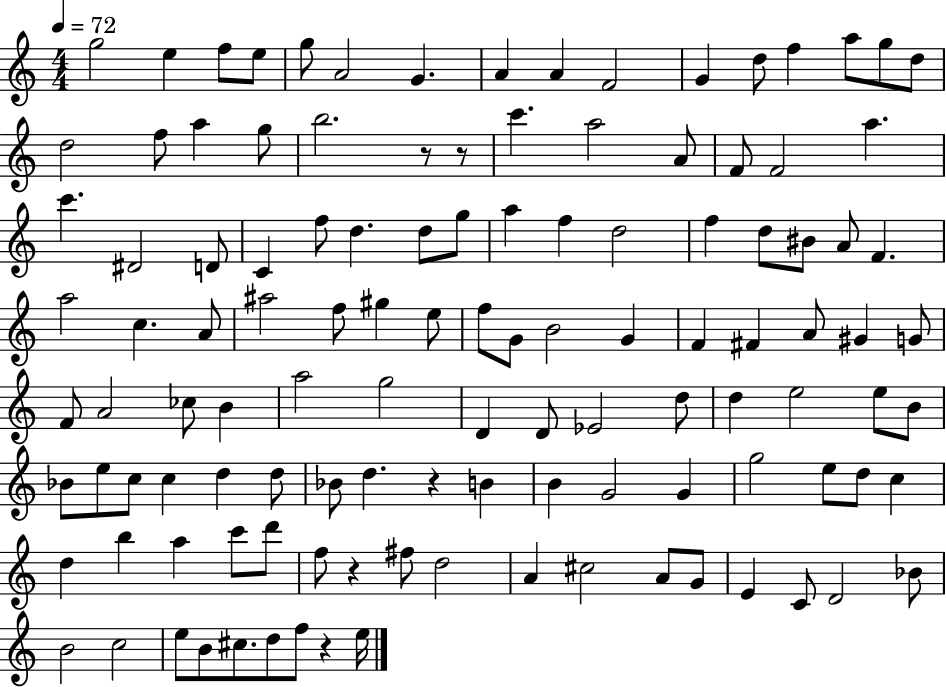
G5/h E5/q F5/e E5/e G5/e A4/h G4/q. A4/q A4/q F4/h G4/q D5/e F5/q A5/e G5/e D5/e D5/h F5/e A5/q G5/e B5/h. R/e R/e C6/q. A5/h A4/e F4/e F4/h A5/q. C6/q. D#4/h D4/e C4/q F5/e D5/q. D5/e G5/e A5/q F5/q D5/h F5/q D5/e B#4/e A4/e F4/q. A5/h C5/q. A4/e A#5/h F5/e G#5/q E5/e F5/e G4/e B4/h G4/q F4/q F#4/q A4/e G#4/q G4/e F4/e A4/h Cb5/e B4/q A5/h G5/h D4/q D4/e Eb4/h D5/e D5/q E5/h E5/e B4/e Bb4/e E5/e C5/e C5/q D5/q D5/e Bb4/e D5/q. R/q B4/q B4/q G4/h G4/q G5/h E5/e D5/e C5/q D5/q B5/q A5/q C6/e D6/e F5/e R/q F#5/e D5/h A4/q C#5/h A4/e G4/e E4/q C4/e D4/h Bb4/e B4/h C5/h E5/e B4/e C#5/e. D5/e F5/e R/q E5/s